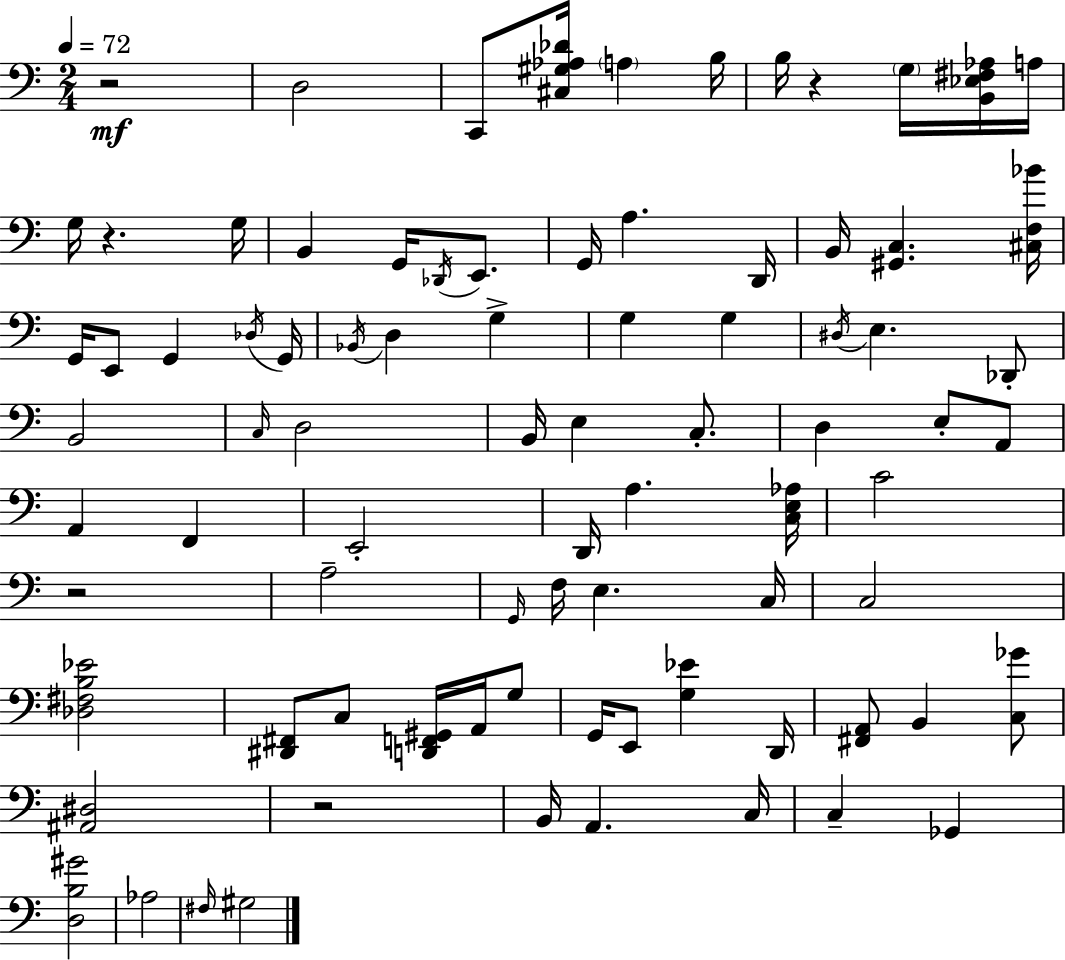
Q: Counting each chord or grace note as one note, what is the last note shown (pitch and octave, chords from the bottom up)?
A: G#3